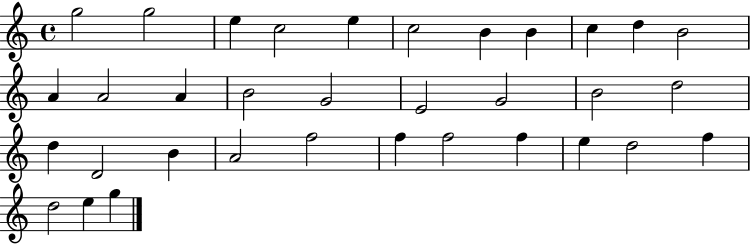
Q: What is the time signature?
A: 4/4